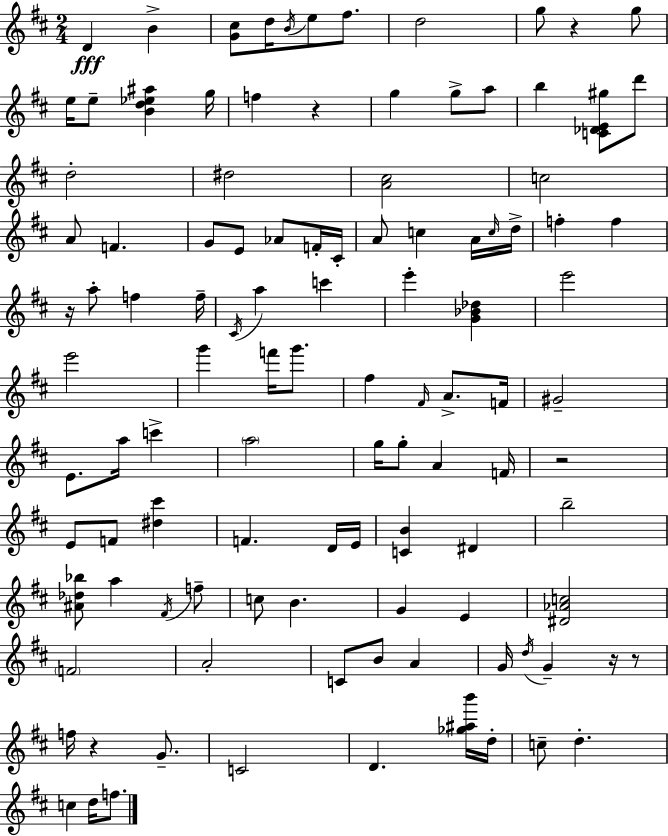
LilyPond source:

{
  \clef treble
  \numericTimeSignature
  \time 2/4
  \key d \major
  d'4\fff b'4-> | <g' cis''>8 d''16 \acciaccatura { b'16 } e''8 fis''8. | d''2 | g''8 r4 g''8 | \break e''16 e''8-- <b' d'' ees'' ais''>4 g''16 | f''4 r4 | g''4 g''8-> a''8 | b''4 <c' des' e' gis''>8 d'''8 | \break d''2-. | dis''2 | <a' cis''>2 | c''2 | \break a'8 f'4. | g'8 e'8 aes'8 f'16-. cis'16-. | a'8 c''4 a'16 \grace { c''16 } d''16-> | f''4-. f''4 | \break r16 a''8-. f''4 f''16-- | \acciaccatura { cis'16 } a''4 c'''4 | e'''4-. <g' bes' des''>4 | e'''2 | \break e'''2 | g'''4 f'''16 g'''8. | fis''4 \grace { fis'16 } a'8.-> f'16 | gis'2-- | \break e'8. a''16 c'''4-> | \parenthesize a''2 | g''16 g''8-. a'4 f'16 | r2 | \break e'8 f'8 <dis'' cis'''>4 | f'4. d'16 e'16 | <c' b'>4 dis'4 | b''2-- | \break <ais' des'' bes''>8 a''4 \acciaccatura { fis'16 } f''8-- | c''8 b'4. | g'4 e'4 | <dis' aes' c''>2 | \break \parenthesize f'2 | a'2-. | c'8 b'8 a'4 | g'16 \acciaccatura { d''16 } g'4-- r16 r8 | \break f''16 r4 g'8.-- | c'2 | d'4. <ges'' ais'' b'''>16 d''16-. | c''8-- d''4.-. | \break c''4 d''16 f''8. | \bar "|."
}